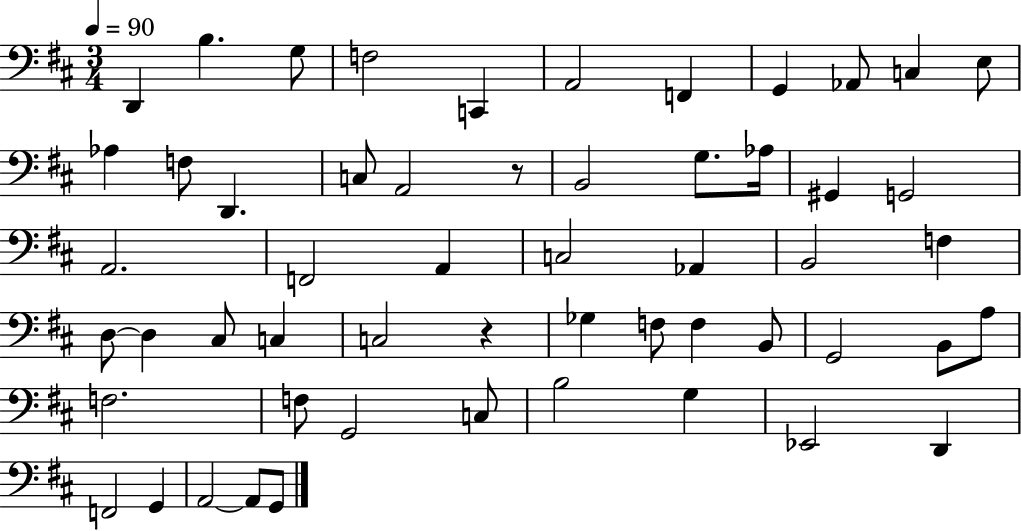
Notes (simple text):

D2/q B3/q. G3/e F3/h C2/q A2/h F2/q G2/q Ab2/e C3/q E3/e Ab3/q F3/e D2/q. C3/e A2/h R/e B2/h G3/e. Ab3/s G#2/q G2/h A2/h. F2/h A2/q C3/h Ab2/q B2/h F3/q D3/e D3/q C#3/e C3/q C3/h R/q Gb3/q F3/e F3/q B2/e G2/h B2/e A3/e F3/h. F3/e G2/h C3/e B3/h G3/q Eb2/h D2/q F2/h G2/q A2/h A2/e G2/e